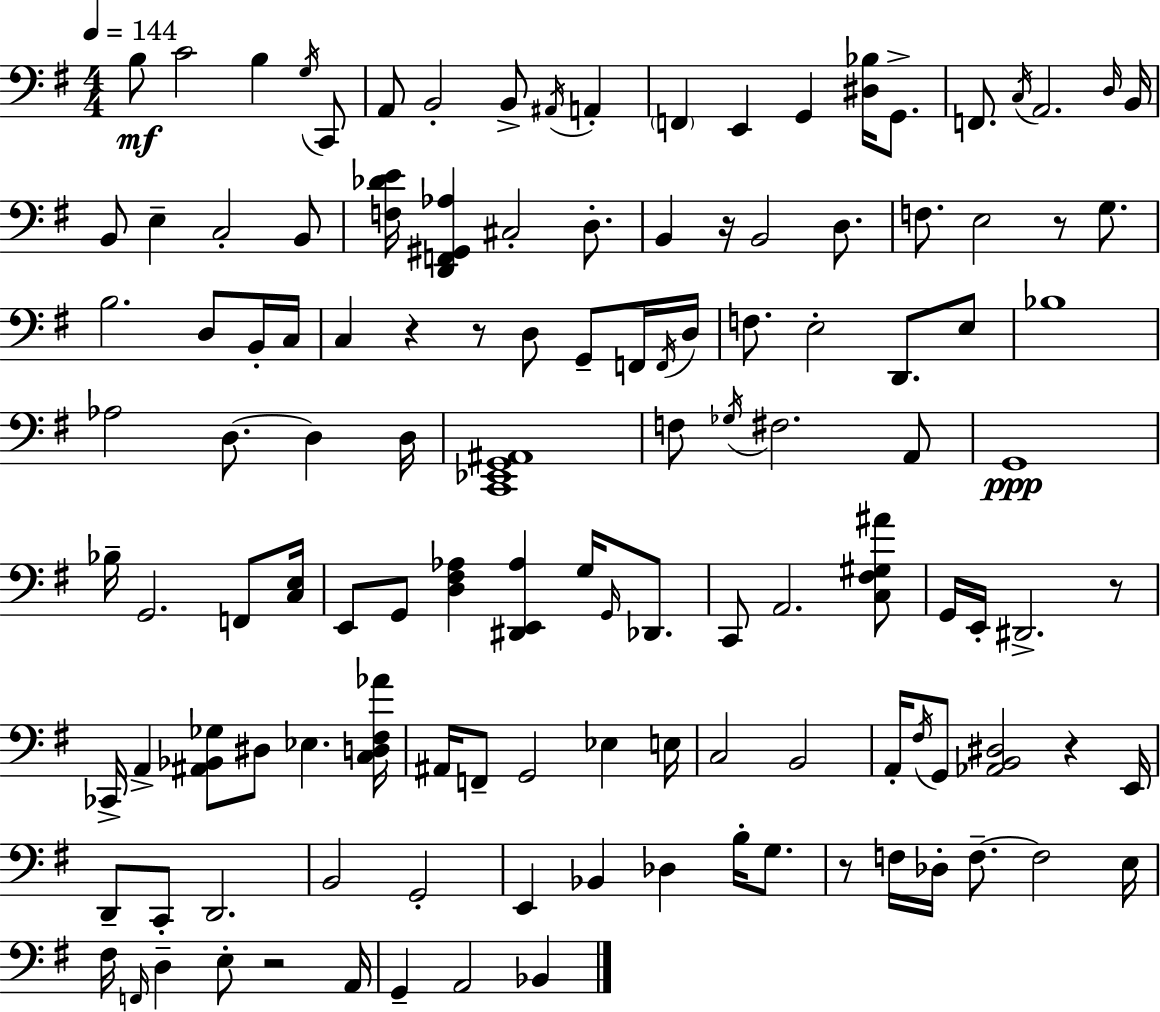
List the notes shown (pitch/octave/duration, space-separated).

B3/e C4/h B3/q {G3/s} C2/e A2/e B2/h B2/e {A#2/s} A2/q F2/q E2/q G2/q [D#3,Bb3]/s G2/e. F2/e. {C3/s} A2/h. {D3/s} B2/s B2/e E3/q C3/h B2/e [F3,Db4,E4]/s [D2,F2,G#2,Ab3]/q C#3/h D3/e. B2/q R/s B2/h D3/e. F3/e. E3/h R/e G3/e. B3/h. D3/e B2/s C3/s C3/q R/q R/e D3/e G2/e F2/s {F2/s} D3/s F3/e. E3/h D2/e. E3/e Bb3/w Ab3/h D3/e. D3/q D3/s [C2,Eb2,G2,A#2]/w F3/e {Gb3/s} F#3/h. A2/e G2/w Bb3/s G2/h. F2/e [C3,E3]/s E2/e G2/e [D3,F#3,Ab3]/q [D#2,E2,Ab3]/q G3/s {G2/s} Db2/e. C2/e A2/h. [C3,F#3,G#3,A#4]/e G2/s E2/s D#2/h. R/e Cb2/s A2/q [A#2,Bb2,Gb3]/e D#3/e Eb3/q. [C3,D3,F#3,Ab4]/s A#2/s F2/e G2/h Eb3/q E3/s C3/h B2/h A2/s {F#3/s} G2/e [Ab2,B2,D#3]/h R/q E2/s D2/e C2/e D2/h. B2/h G2/h E2/q Bb2/q Db3/q B3/s G3/e. R/e F3/s Db3/s F3/e. F3/h E3/s F#3/s {F2/s} D3/q E3/e R/h A2/s G2/q A2/h Bb2/q